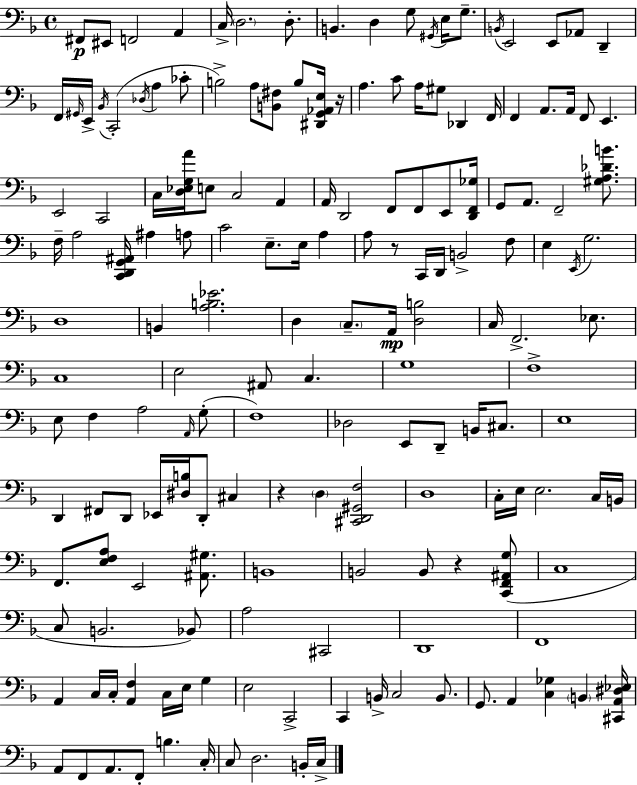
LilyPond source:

{
  \clef bass
  \time 4/4
  \defaultTimeSignature
  \key d \minor
  fis,8\p eis,8 f,2 a,4 | c16-> \parenthesize d2. d8.-. | b,4. d4 g8 \acciaccatura { gis,16 } e16 g8.-- | \acciaccatura { b,16 } e,2 e,8 aes,8 d,4-- | \break f,16 \grace { gis,16 } e,16-> \acciaccatura { bes,16 }( c,2-. \acciaccatura { des16 } a4 ces'8-. | b2->) a8 <b, fis>8 b8 <dis, g, aes, e>16 r16 | a4. c'8 a16 gis8 des,4 f,16 | f,4 a,8. a,16 f,8 e,4. | \break e,2 c,2 | c16 <d ees g a'>16 e8 c2 a,4 | a,16 d,2 f,8 f,8 e,8 <d, f, ges>16 | g,8 a,8. f,2-- <gis a des' b'>8. | \break f16-- a2 <c, d, g, ais,>16 ais4 a8 | c'2 e8.-- e16 a4 | a8 r8 c,16 d,16 b,2-> f8 | e4 \acciaccatura { e,16 } g2. | \break d1 | b,4 <a b ees'>2. | d4 \parenthesize c8.-- a,16\mp <d b>2 | c16 f,2.-> ees8. | \break c1 | e2 ais,8 c4. | g1 | f1-> | \break e8 f4 a2 \grace { a,16 }( g8-. | f1) | des2 e,8 d,8-- b,16 cis8. | e1 | \break d,4 fis,8 d,8 ees,16 <dis b>16 d,8-. cis4 | r4 \parenthesize d4 <cis, d, gis, f>2 | d1 | c16-. e16 e2. c16 b,16 | \break f,8. <e f a>8 e,2 <ais, gis>8. | b,1 | b,2 b,8 r4 <c, f, ais, g>8( | c1 | \break c8 b,2. bes,8) | a2 cis,2 | d,1 | f,1 | \break a,4 c16 c16-. <a, f>4 c16 e16 g4 | e2 c,2-> | c,4 b,16-> c2 b,8. | g,8. a,4 <c ges>4 \parenthesize b,4 <cis, a, dis ees>16 | \break a,8 f,8 a,8. f,8-. b4. c16-. | c8 d2. b,16-. c16-> | \bar "|."
}